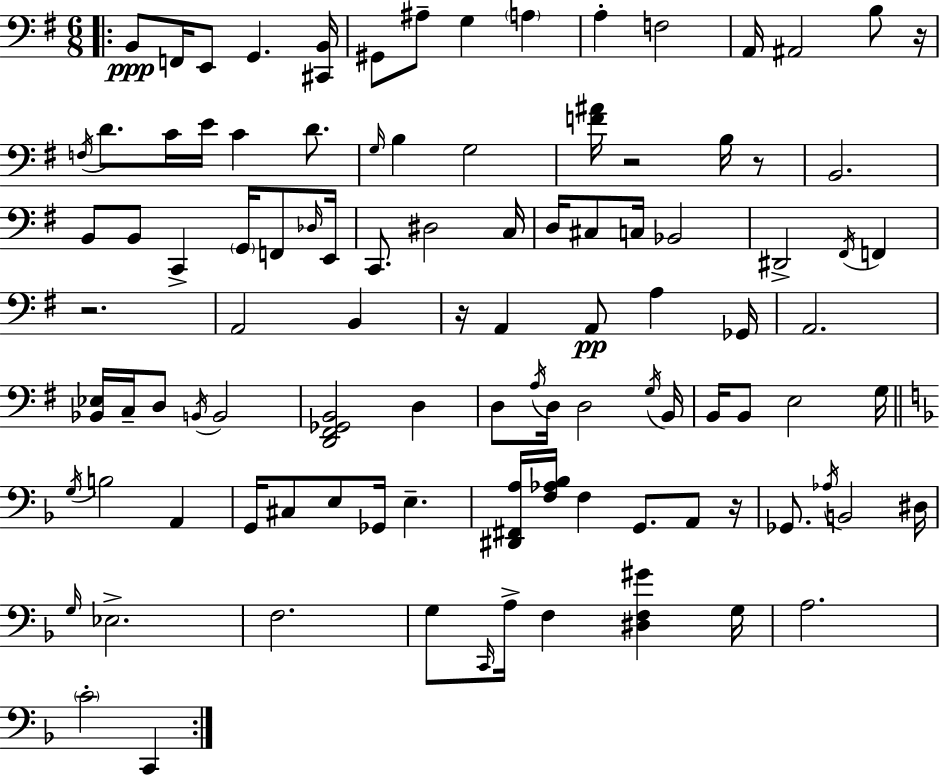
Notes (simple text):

B2/e F2/s E2/e G2/q. [C#2,B2]/s G#2/e A#3/e G3/q A3/q A3/q F3/h A2/s A#2/h B3/e R/s {F3/s} D4/e. C4/s E4/s C4/q D4/e. {G3/s} B3/q G3/h [F4,A#4]/s R/h B3/s R/e B2/h. B2/e B2/e C2/q G2/s F2/e {Db3/s} E2/s C2/e. D#3/h C3/s D3/s C#3/e C3/s Bb2/h D#2/h {F#2/s} F2/q R/h. A2/h B2/q R/s A2/q A2/e A3/q Gb2/s A2/h. [Bb2,Eb3]/s C3/s D3/e {B2/s} B2/h [D2,F#2,Gb2,B2]/h D3/q D3/e {A3/s} D3/s D3/h {G3/s} B2/s B2/s B2/e E3/h G3/s {G3/s} B3/h A2/q G2/s C#3/e E3/e Gb2/s E3/q. [D#2,F#2,A3]/s [F3,Ab3,Bb3]/s F3/q G2/e. A2/e R/s Gb2/e. {Ab3/s} B2/h D#3/s {G3/s} Eb3/h. F3/h. G3/e {C2/s} A3/s F3/q [D#3,F3,G#4]/q G3/s A3/h. C4/h C2/q